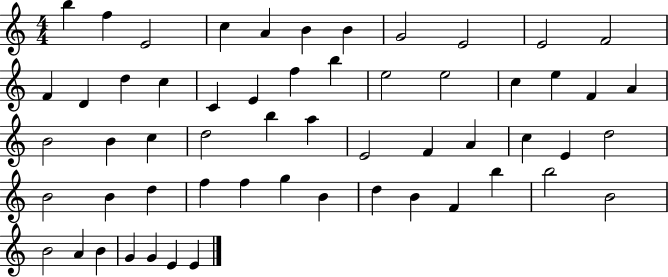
{
  \clef treble
  \numericTimeSignature
  \time 4/4
  \key c \major
  b''4 f''4 e'2 | c''4 a'4 b'4 b'4 | g'2 e'2 | e'2 f'2 | \break f'4 d'4 d''4 c''4 | c'4 e'4 f''4 b''4 | e''2 e''2 | c''4 e''4 f'4 a'4 | \break b'2 b'4 c''4 | d''2 b''4 a''4 | e'2 f'4 a'4 | c''4 e'4 d''2 | \break b'2 b'4 d''4 | f''4 f''4 g''4 b'4 | d''4 b'4 f'4 b''4 | b''2 b'2 | \break b'2 a'4 b'4 | g'4 g'4 e'4 e'4 | \bar "|."
}